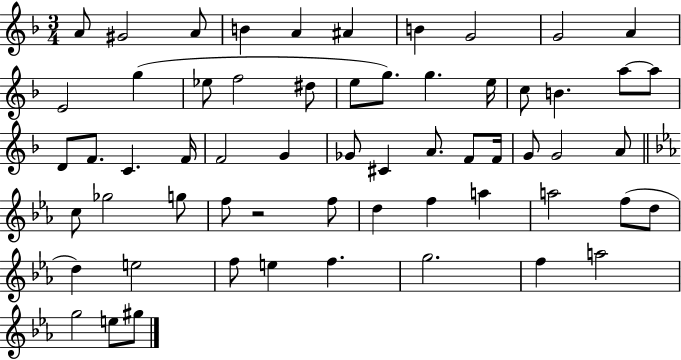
{
  \clef treble
  \numericTimeSignature
  \time 3/4
  \key f \major
  a'8 gis'2 a'8 | b'4 a'4 ais'4 | b'4 g'2 | g'2 a'4 | \break e'2 g''4( | ees''8 f''2 dis''8 | e''8 g''8.) g''4. e''16 | c''8 b'4. a''8~ a''8 | \break d'8 f'8. c'4. f'16 | f'2 g'4 | ges'8 cis'4 a'8. f'8 f'16 | g'8 g'2 a'8 | \break \bar "||" \break \key ees \major c''8 ges''2 g''8 | f''8 r2 f''8 | d''4 f''4 a''4 | a''2 f''8( d''8 | \break d''4) e''2 | f''8 e''4 f''4. | g''2. | f''4 a''2 | \break g''2 e''8 gis''8 | \bar "|."
}